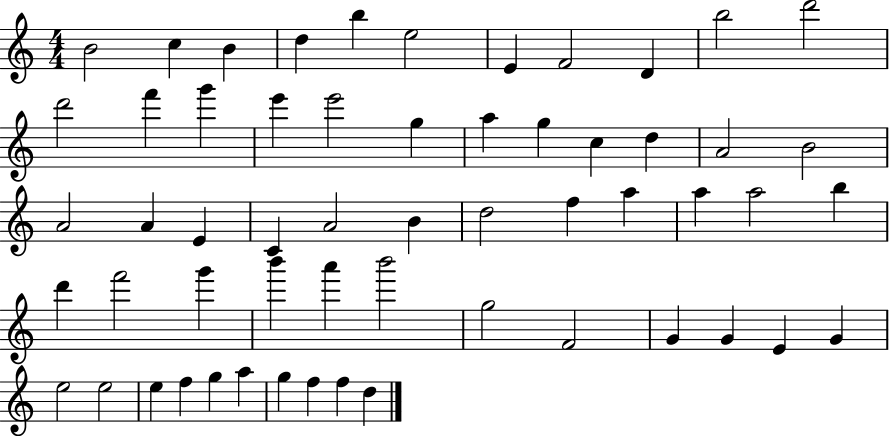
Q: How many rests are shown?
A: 0